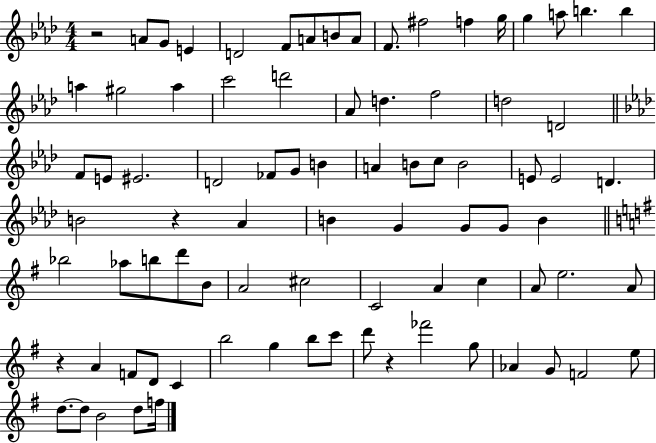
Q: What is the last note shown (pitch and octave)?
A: F5